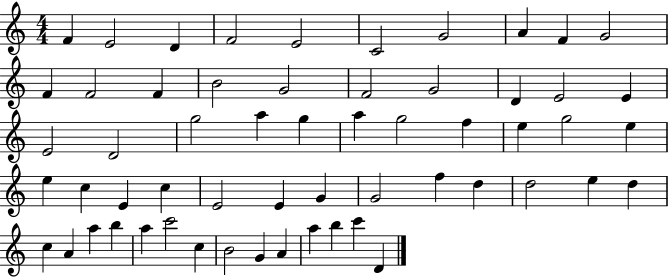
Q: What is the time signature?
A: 4/4